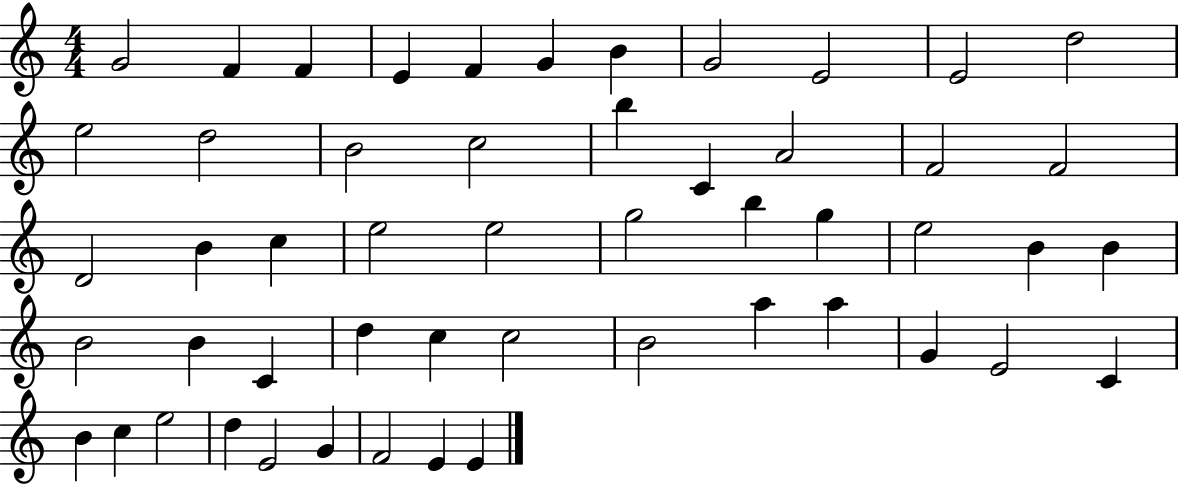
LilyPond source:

{
  \clef treble
  \numericTimeSignature
  \time 4/4
  \key c \major
  g'2 f'4 f'4 | e'4 f'4 g'4 b'4 | g'2 e'2 | e'2 d''2 | \break e''2 d''2 | b'2 c''2 | b''4 c'4 a'2 | f'2 f'2 | \break d'2 b'4 c''4 | e''2 e''2 | g''2 b''4 g''4 | e''2 b'4 b'4 | \break b'2 b'4 c'4 | d''4 c''4 c''2 | b'2 a''4 a''4 | g'4 e'2 c'4 | \break b'4 c''4 e''2 | d''4 e'2 g'4 | f'2 e'4 e'4 | \bar "|."
}